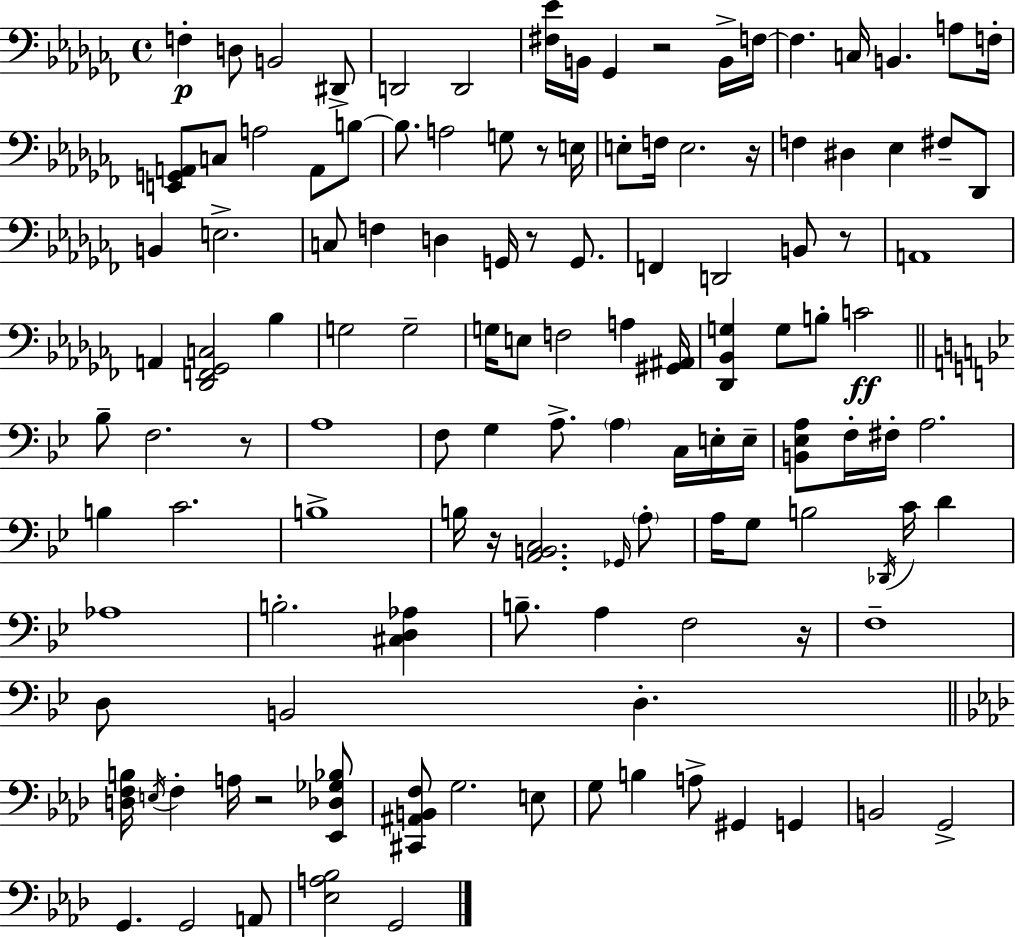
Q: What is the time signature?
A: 4/4